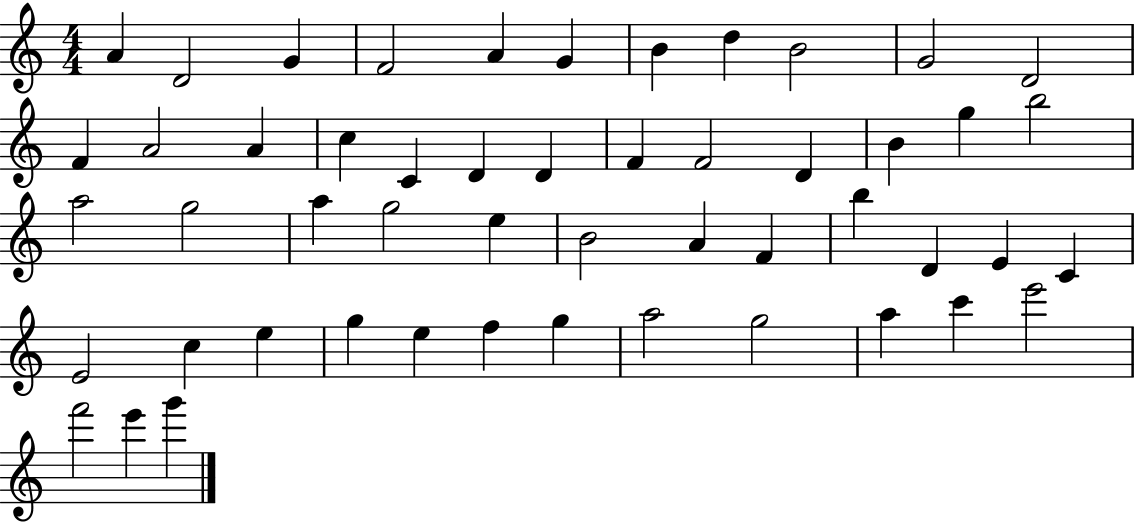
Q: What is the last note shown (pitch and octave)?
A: G6